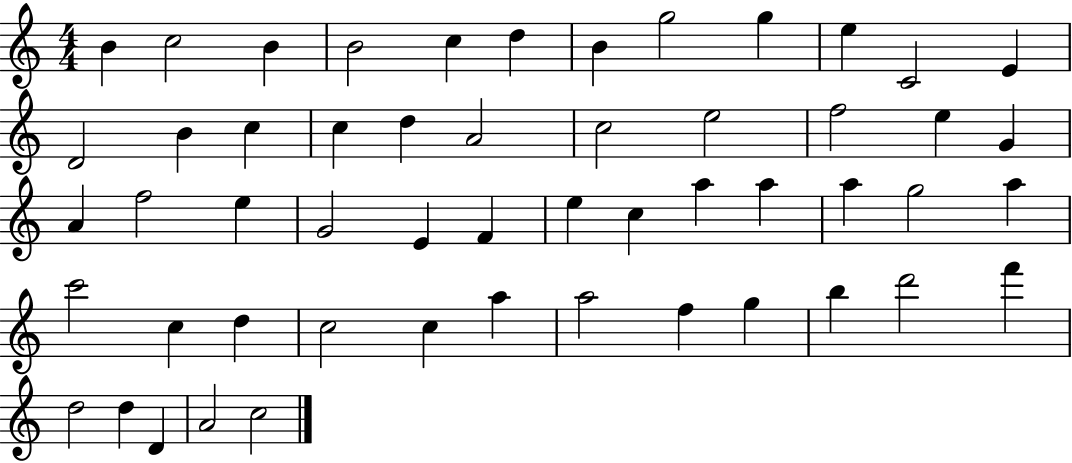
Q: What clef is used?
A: treble